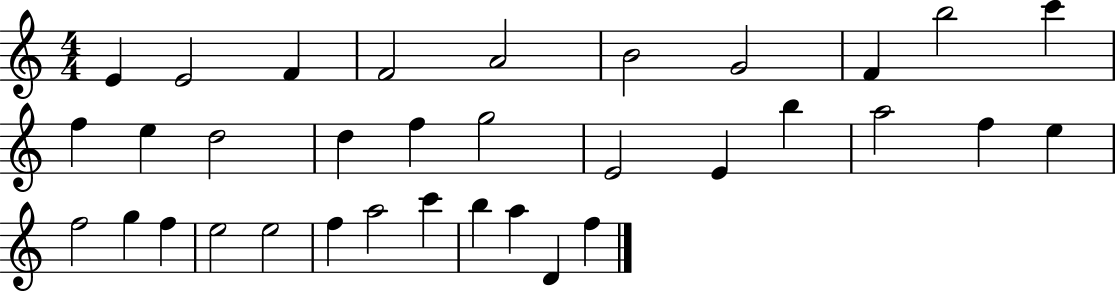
E4/q E4/h F4/q F4/h A4/h B4/h G4/h F4/q B5/h C6/q F5/q E5/q D5/h D5/q F5/q G5/h E4/h E4/q B5/q A5/h F5/q E5/q F5/h G5/q F5/q E5/h E5/h F5/q A5/h C6/q B5/q A5/q D4/q F5/q